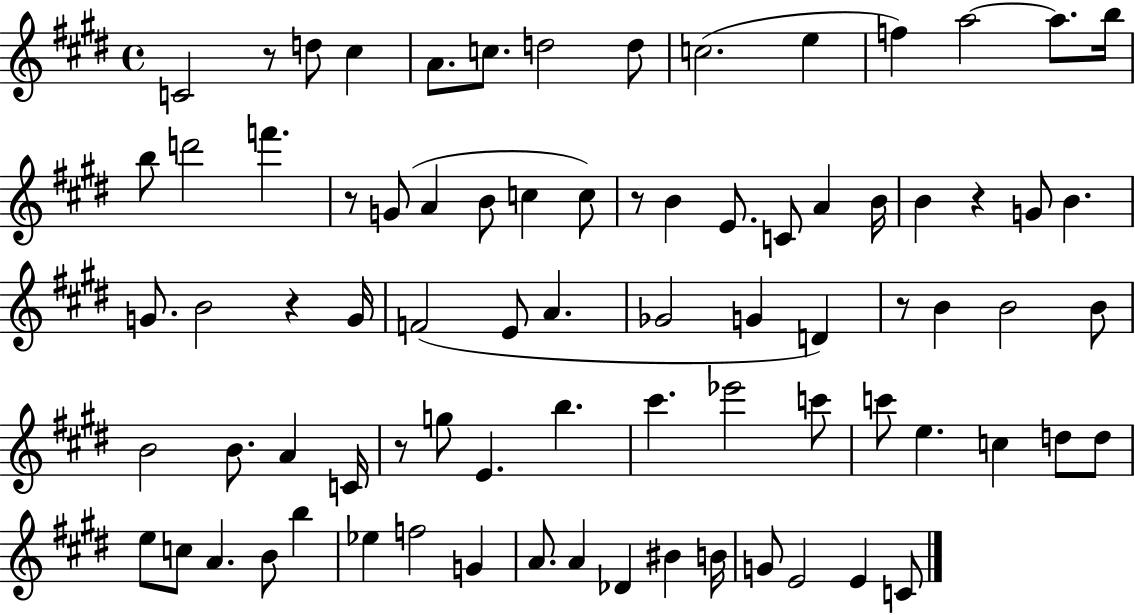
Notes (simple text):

C4/h R/e D5/e C#5/q A4/e. C5/e. D5/h D5/e C5/h. E5/q F5/q A5/h A5/e. B5/s B5/e D6/h F6/q. R/e G4/e A4/q B4/e C5/q C5/e R/e B4/q E4/e. C4/e A4/q B4/s B4/q R/q G4/e B4/q. G4/e. B4/h R/q G4/s F4/h E4/e A4/q. Gb4/h G4/q D4/q R/e B4/q B4/h B4/e B4/h B4/e. A4/q C4/s R/e G5/e E4/q. B5/q. C#6/q. Eb6/h C6/e C6/e E5/q. C5/q D5/e D5/e E5/e C5/e A4/q. B4/e B5/q Eb5/q F5/h G4/q A4/e. A4/q Db4/q B#4/q B4/s G4/e E4/h E4/q C4/e